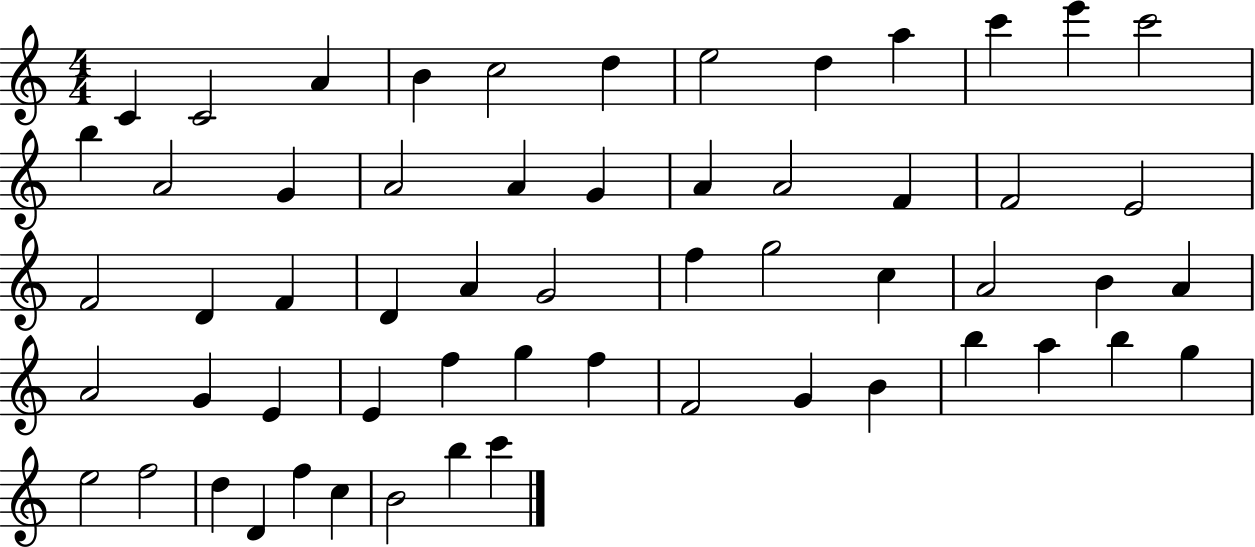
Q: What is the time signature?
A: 4/4